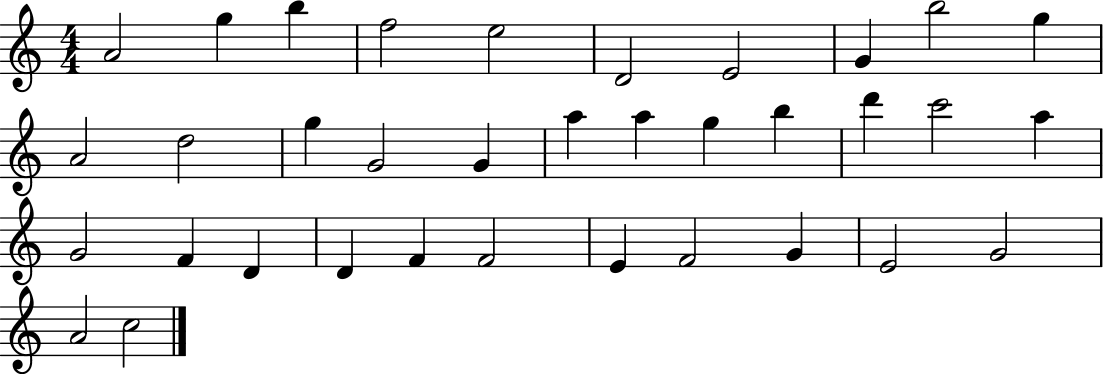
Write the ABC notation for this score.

X:1
T:
M:4/4
L:1/8
K:C
A4 g2 b2 | f4 e4 | D4 E4 | G2 b4 g2 |
A4 d4 | g2 G4 G2 | a2 a2 g2 b2 | d'2 c'4 a2 |
G4 F2 D2 | D2 F2 F4 | E2 F4 G2 | E4 G4 |
A4 c4 |]